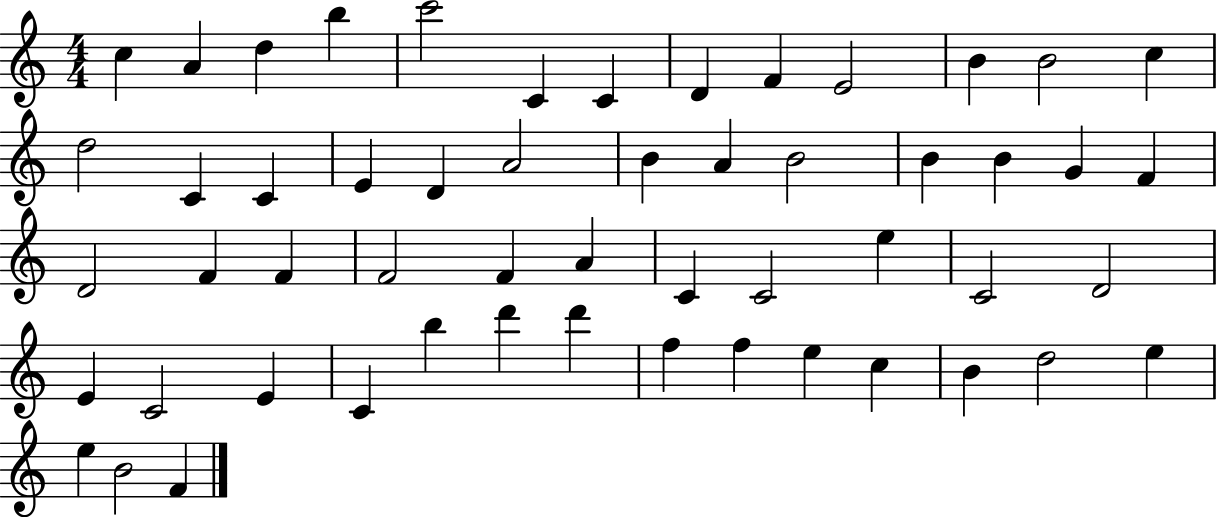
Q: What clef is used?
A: treble